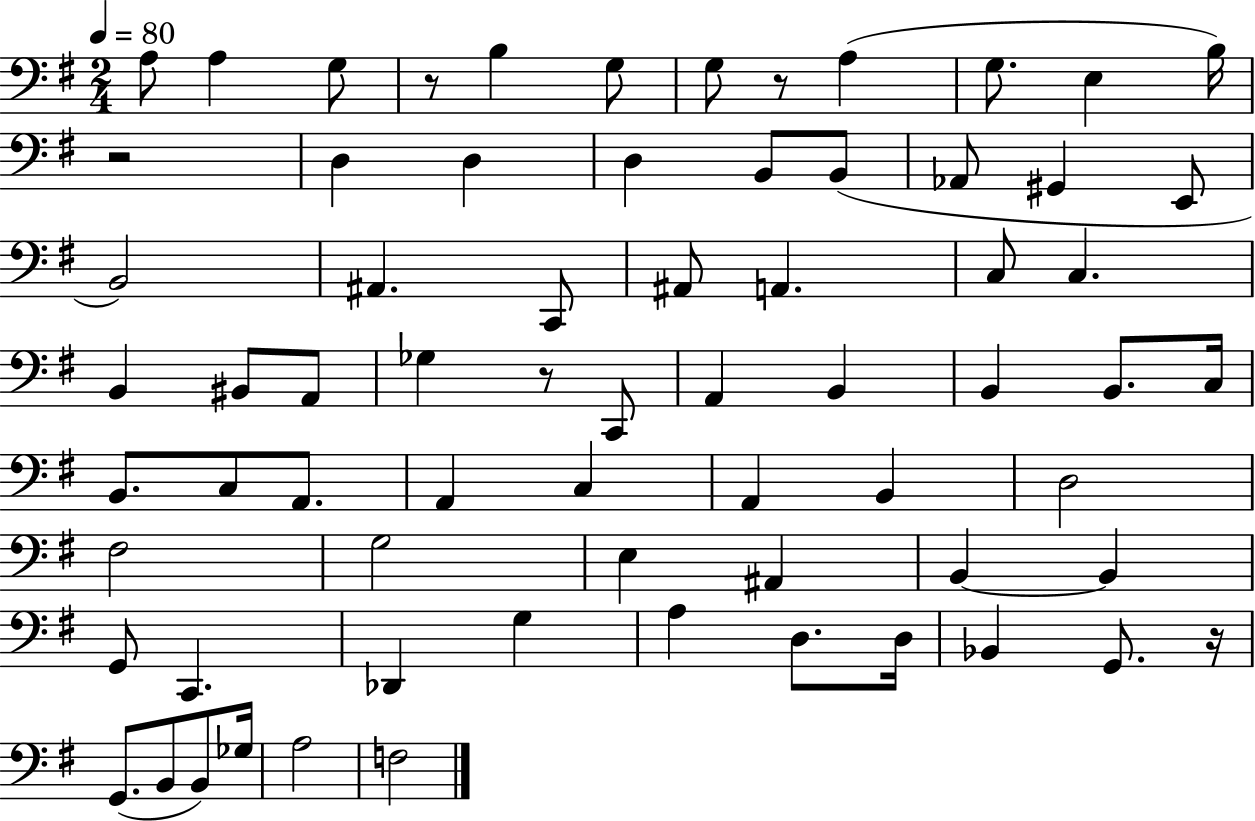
A3/e A3/q G3/e R/e B3/q G3/e G3/e R/e A3/q G3/e. E3/q B3/s R/h D3/q D3/q D3/q B2/e B2/e Ab2/e G#2/q E2/e B2/h A#2/q. C2/e A#2/e A2/q. C3/e C3/q. B2/q B#2/e A2/e Gb3/q R/e C2/e A2/q B2/q B2/q B2/e. C3/s B2/e. C3/e A2/e. A2/q C3/q A2/q B2/q D3/h F#3/h G3/h E3/q A#2/q B2/q B2/q G2/e C2/q. Db2/q G3/q A3/q D3/e. D3/s Bb2/q G2/e. R/s G2/e. B2/e B2/e Gb3/s A3/h F3/h